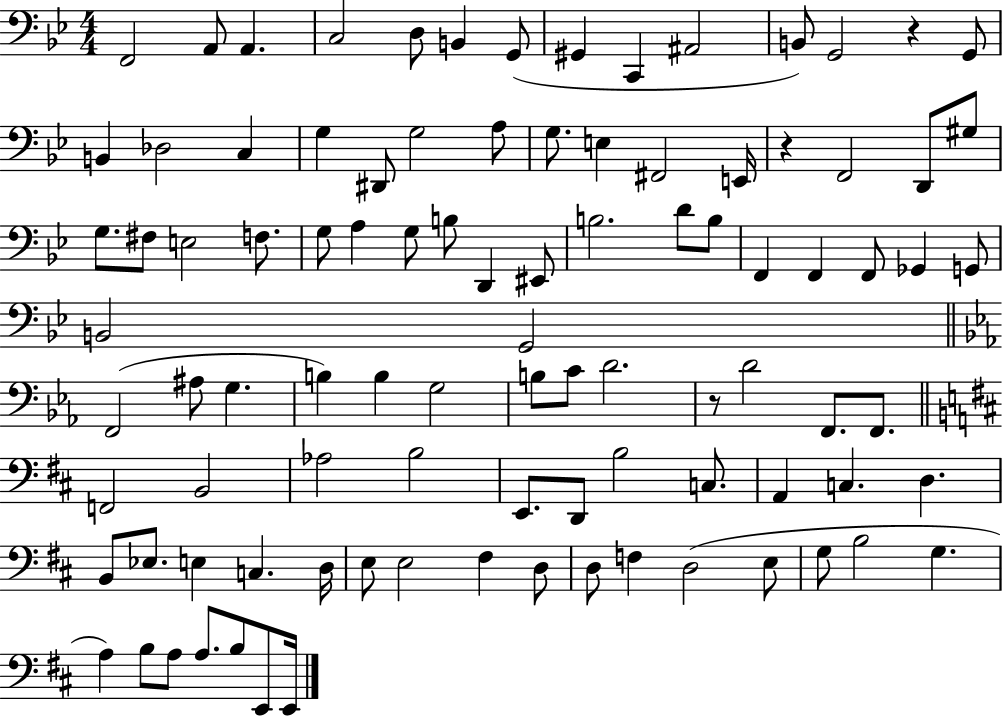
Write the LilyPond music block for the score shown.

{
  \clef bass
  \numericTimeSignature
  \time 4/4
  \key bes \major
  f,2 a,8 a,4. | c2 d8 b,4 g,8( | gis,4 c,4 ais,2 | b,8) g,2 r4 g,8 | \break b,4 des2 c4 | g4 dis,8 g2 a8 | g8. e4 fis,2 e,16 | r4 f,2 d,8 gis8 | \break g8. fis8 e2 f8. | g8 a4 g8 b8 d,4 eis,8 | b2. d'8 b8 | f,4 f,4 f,8 ges,4 g,8 | \break b,2 g,2 | \bar "||" \break \key ees \major f,2( ais8 g4. | b4) b4 g2 | b8 c'8 d'2. | r8 d'2 f,8. f,8. | \break \bar "||" \break \key d \major f,2 b,2 | aes2 b2 | e,8. d,8 b2 c8. | a,4 c4. d4. | \break b,8 ees8. e4 c4. d16 | e8 e2 fis4 d8 | d8 f4 d2( e8 | g8 b2 g4. | \break a4) b8 a8 a8. b8 e,8 e,16 | \bar "|."
}